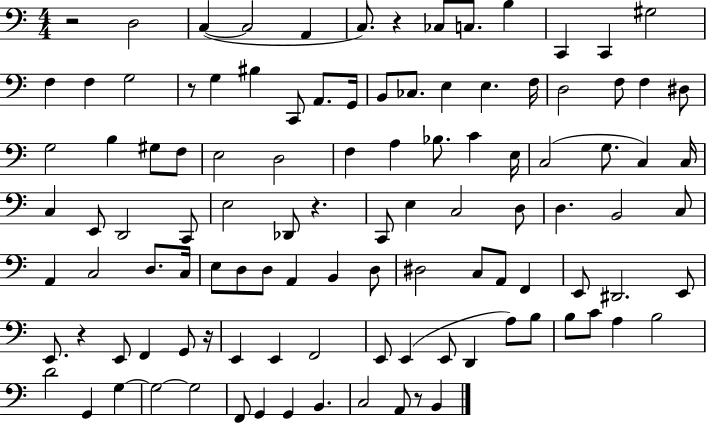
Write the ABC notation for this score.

X:1
T:
M:4/4
L:1/8
K:C clef=bass
z4 D,4 | (C,2- C,4 A,,2 | C,3/2) z2 _C, =C,3/2 B,2 | C,,2 C,,2 ^G,4 |
F,2 F,2 G,4 | z G,2 ^B,2 C,, A,,3/2 G,,/2 | B,, _C,3/2 E,2 E,3 F,/2 | D,4 F, F,2 ^D, |
G,4 B,2 ^G, F, | E,4 D,4 | F,2 A,2 _B,3/2 C2 E,/2 | (C,4 G,3/2 C,2) C,/2 |
C,2 E,, D,,4 C,, | E,4 _D,, z3 | C,, E,2 C,4 D, | D,3 B,,4 C, |
A,,2 C,4 D,3/2 C,/2 | E, D, D, A,,2 B,,2 D, | ^D,4 C, A,, F,,2 | E,, ^D,,6 E,, |
E,,3/2 z2 E,, F,,2 G,, z/2 | E,,2 E,,2 F,,4 | E,, (E,,2 E,, D,,2 A,) B, | B, C A,2 B,4 |
D4 G,,2 G,2- | G,4- G,4 | F,, G,,2 G,,2 B,,3 | C,4 A,, z B,,2 |]